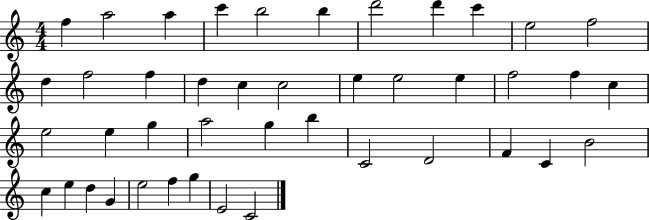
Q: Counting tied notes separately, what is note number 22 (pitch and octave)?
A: F5